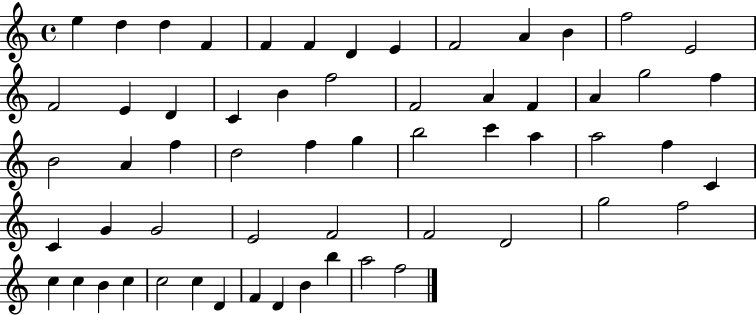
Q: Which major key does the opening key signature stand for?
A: C major